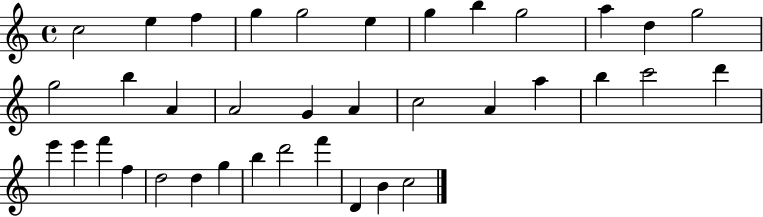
C5/h E5/q F5/q G5/q G5/h E5/q G5/q B5/q G5/h A5/q D5/q G5/h G5/h B5/q A4/q A4/h G4/q A4/q C5/h A4/q A5/q B5/q C6/h D6/q E6/q E6/q F6/q F5/q D5/h D5/q G5/q B5/q D6/h F6/q D4/q B4/q C5/h